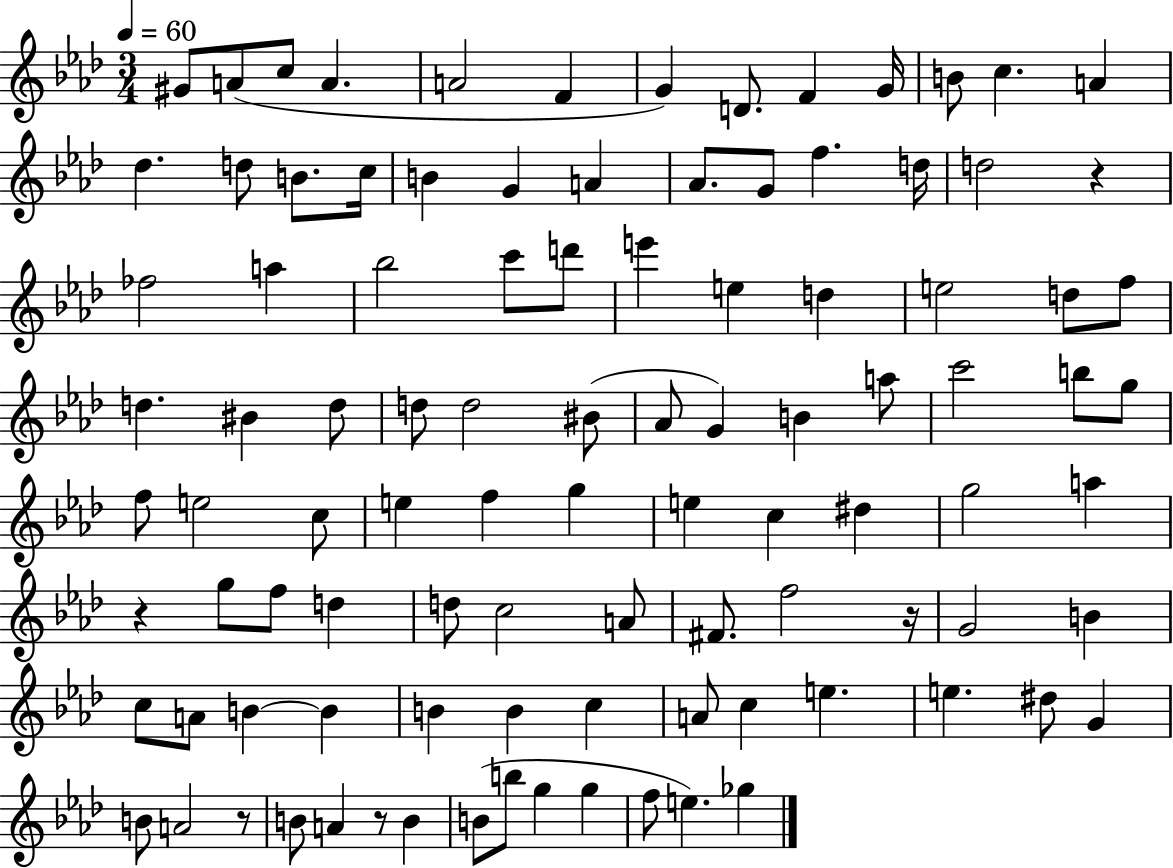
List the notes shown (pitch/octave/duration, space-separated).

G#4/e A4/e C5/e A4/q. A4/h F4/q G4/q D4/e. F4/q G4/s B4/e C5/q. A4/q Db5/q. D5/e B4/e. C5/s B4/q G4/q A4/q Ab4/e. G4/e F5/q. D5/s D5/h R/q Fb5/h A5/q Bb5/h C6/e D6/e E6/q E5/q D5/q E5/h D5/e F5/e D5/q. B#4/q D5/e D5/e D5/h B#4/e Ab4/e G4/q B4/q A5/e C6/h B5/e G5/e F5/e E5/h C5/e E5/q F5/q G5/q E5/q C5/q D#5/q G5/h A5/q R/q G5/e F5/e D5/q D5/e C5/h A4/e F#4/e. F5/h R/s G4/h B4/q C5/e A4/e B4/q B4/q B4/q B4/q C5/q A4/e C5/q E5/q. E5/q. D#5/e G4/q B4/e A4/h R/e B4/e A4/q R/e B4/q B4/e B5/e G5/q G5/q F5/e E5/q. Gb5/q